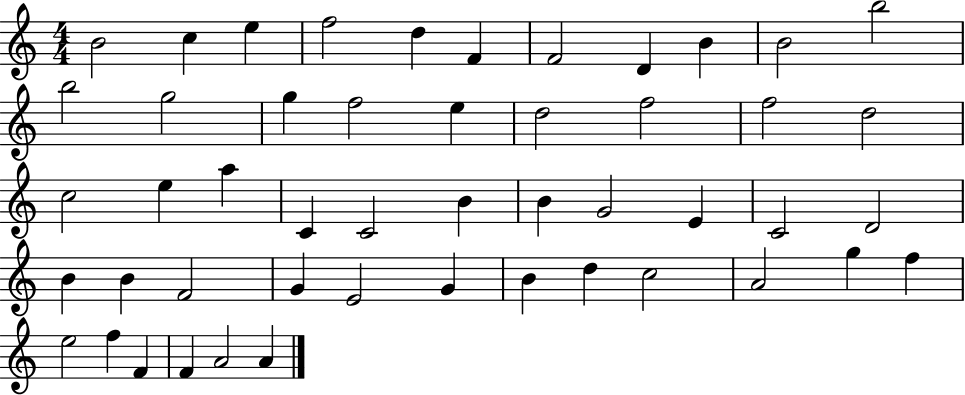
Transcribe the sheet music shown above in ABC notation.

X:1
T:
M:4/4
L:1/8
K:C
B4 c2 e2 | f4 d2 F2 | F4 D2 B2 | B4 b4 |
b4 g4 | g2 f4 e2 | d4 f4 | f4 d4 |
c4 e2 a2 | C2 C4 B2 | B2 G4 E2 | C4 D4 |
B2 B2 F4 | G2 E4 G2 | B2 d2 c4 | A4 g2 f2 |
e4 f2 F2 | F2 A4 A2 |]